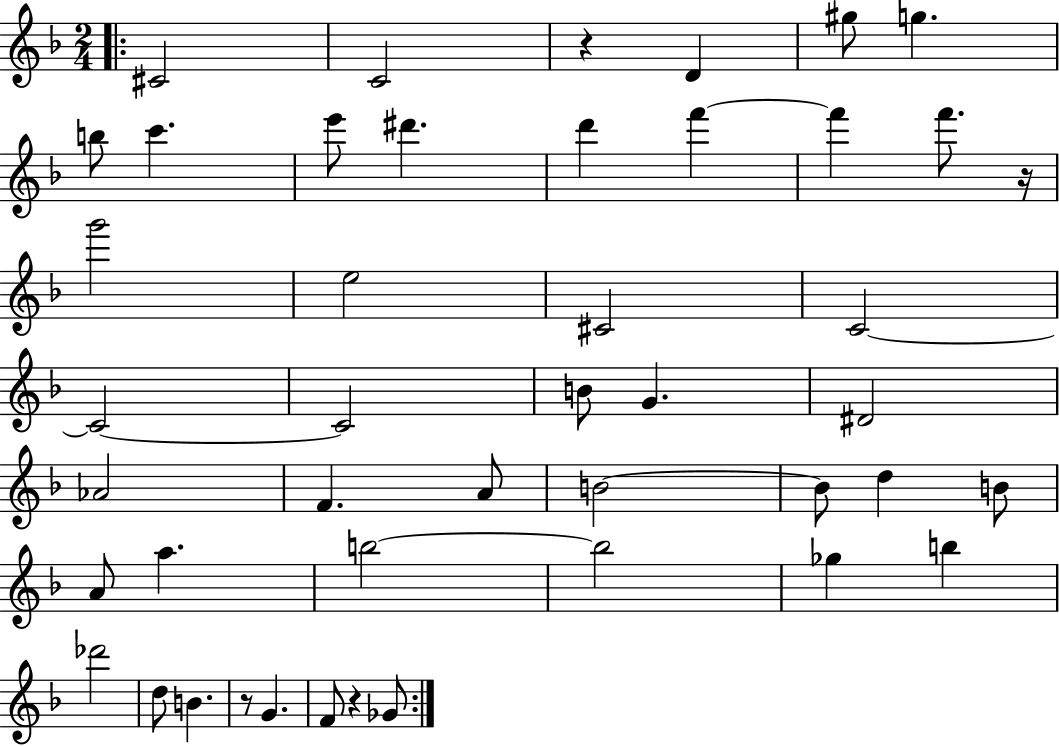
{
  \clef treble
  \numericTimeSignature
  \time 2/4
  \key f \major
  \repeat volta 2 { \bar ".|:" cis'2 | c'2 | r4 d'4 | gis''8 g''4. | \break b''8 c'''4. | e'''8 dis'''4. | d'''4 f'''4~ | f'''4 f'''8. r16 | \break g'''2 | e''2 | cis'2 | c'2~ | \break c'2~ | c'2 | b'8 g'4. | dis'2 | \break aes'2 | f'4. a'8 | b'2~ | b'8 d''4 b'8 | \break a'8 a''4. | b''2~ | b''2 | ges''4 b''4 | \break des'''2 | d''8 b'4. | r8 g'4. | f'8 r4 ges'8 | \break }
}